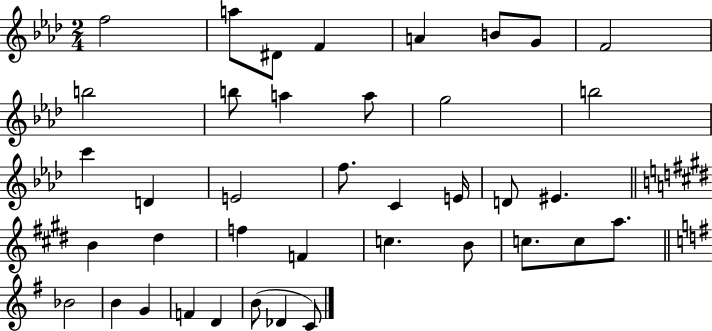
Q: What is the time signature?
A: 2/4